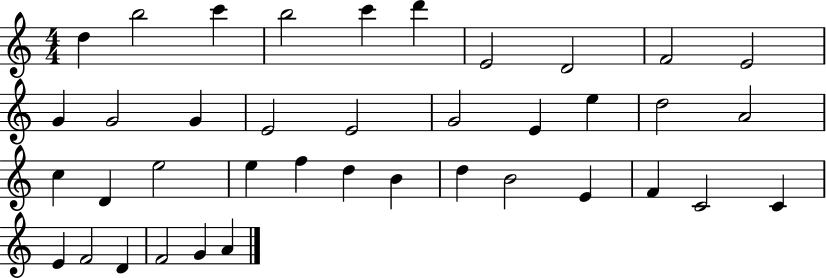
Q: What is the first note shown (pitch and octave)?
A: D5